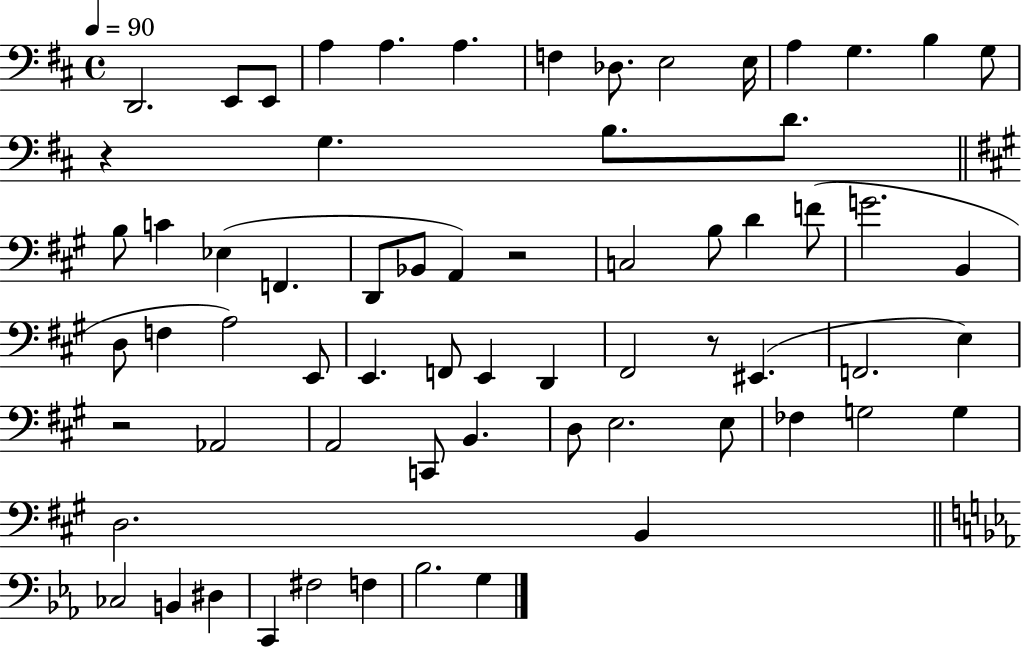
{
  \clef bass
  \time 4/4
  \defaultTimeSignature
  \key d \major
  \tempo 4 = 90
  d,2. e,8 e,8 | a4 a4. a4. | f4 des8. e2 e16 | a4 g4. b4 g8 | \break r4 g4. b8. d'8. | \bar "||" \break \key a \major b8 c'4 ees4( f,4. | d,8 bes,8 a,4) r2 | c2 b8 d'4 f'8( | g'2. b,4 | \break d8 f4 a2) e,8 | e,4. f,8 e,4 d,4 | fis,2 r8 eis,4.( | f,2. e4) | \break r2 aes,2 | a,2 c,8 b,4. | d8 e2. e8 | fes4 g2 g4 | \break d2. b,4 | \bar "||" \break \key ees \major ces2 b,4 dis4 | c,4 fis2 f4 | bes2. g4 | \bar "|."
}